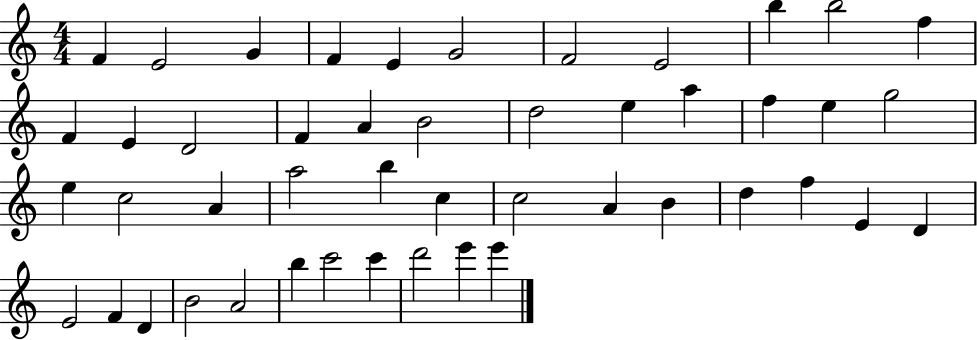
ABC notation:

X:1
T:
M:4/4
L:1/8
K:C
F2 E4 G2 | F2 E2 G4 | F4 E4 | b2 b4 f2 |
F2 E2 D4 | F2 A2 B4 | d4 e2 a2 | f2 e2 g4 |
e2 c4 A2 | a4 b2 c2 | c4 A2 B2 | d2 f2 E2 D2 |
E4 F2 D2 | B4 A4 | b2 c'4 c'2 | d'4 e'2 e'2 |]